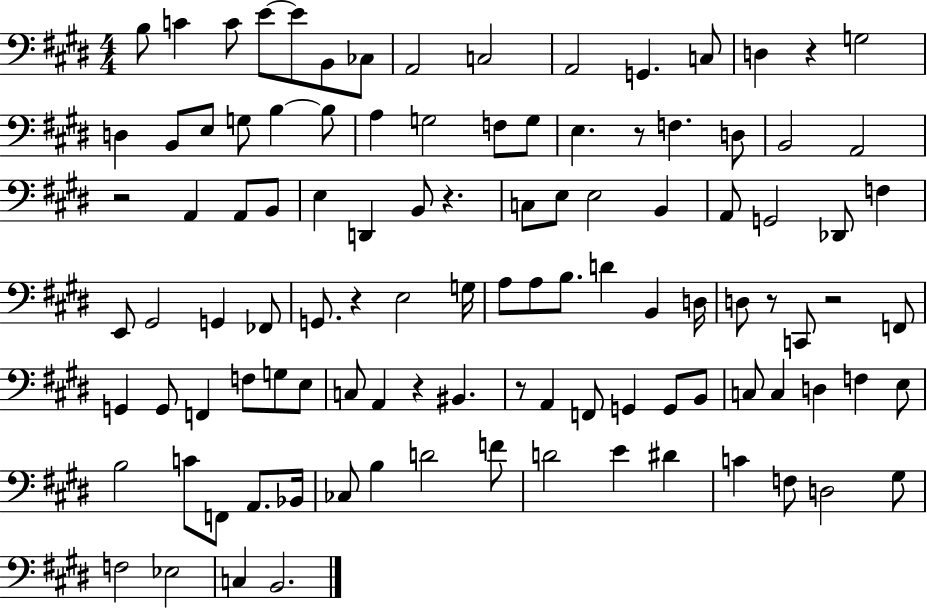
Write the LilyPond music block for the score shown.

{
  \clef bass
  \numericTimeSignature
  \time 4/4
  \key e \major
  b8 c'4 c'8 e'8~ e'8 b,8 ces8 | a,2 c2 | a,2 g,4. c8 | d4 r4 g2 | \break d4 b,8 e8 g8 b4~ b8 | a4 g2 f8 g8 | e4. r8 f4. d8 | b,2 a,2 | \break r2 a,4 a,8 b,8 | e4 d,4 b,8 r4. | c8 e8 e2 b,4 | a,8 g,2 des,8 f4 | \break e,8 gis,2 g,4 fes,8 | g,8. r4 e2 g16 | a8 a8 b8. d'4 b,4 d16 | d8 r8 c,8 r2 f,8 | \break g,4 g,8 f,4 f8 g8 e8 | c8 a,4 r4 bis,4. | r8 a,4 f,8 g,4 g,8 b,8 | c8 c4 d4 f4 e8 | \break b2 c'8 f,8 a,8. bes,16 | ces8 b4 d'2 f'8 | d'2 e'4 dis'4 | c'4 f8 d2 gis8 | \break f2 ees2 | c4 b,2. | \bar "|."
}